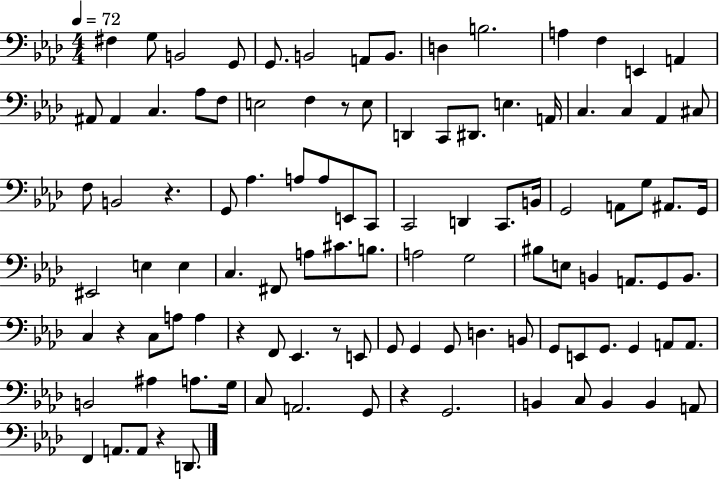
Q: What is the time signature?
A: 4/4